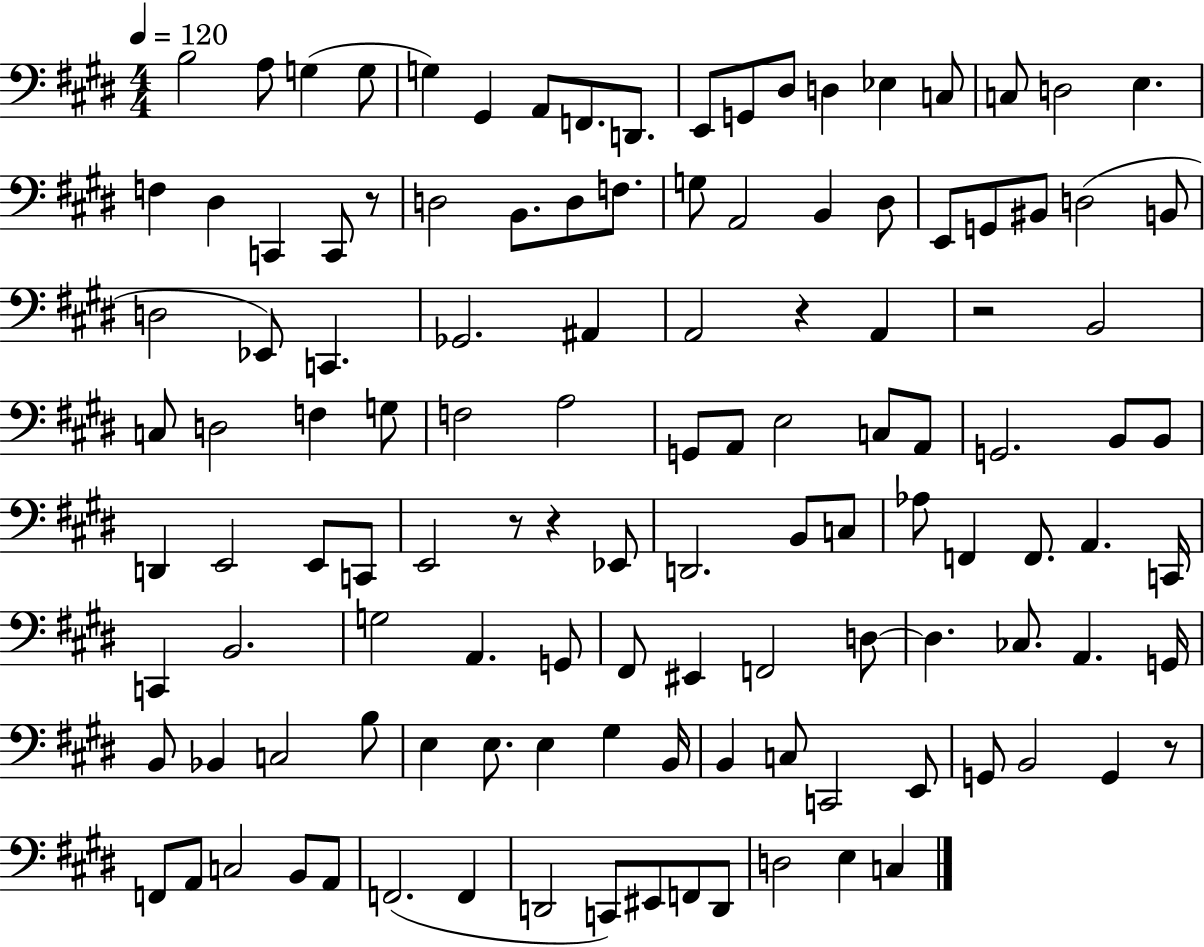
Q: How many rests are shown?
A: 6